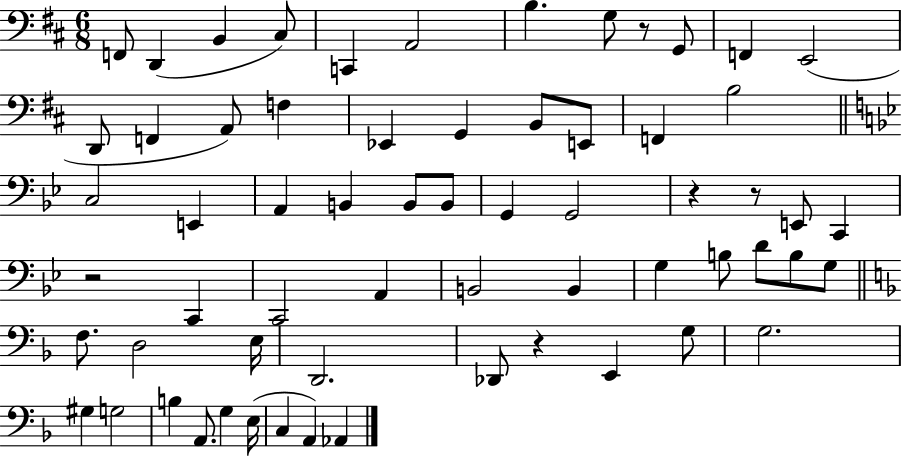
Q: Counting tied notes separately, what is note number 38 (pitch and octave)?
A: B3